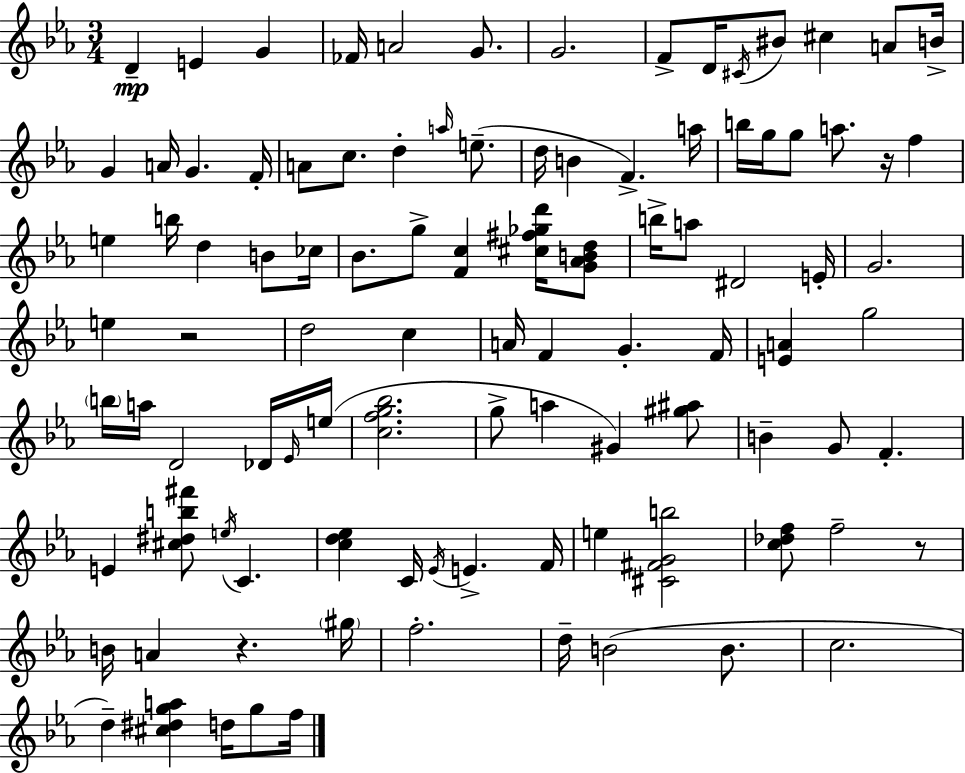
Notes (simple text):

D4/q E4/q G4/q Fb4/s A4/h G4/e. G4/h. F4/e D4/s {C#4/s} B#4/e C#5/q A4/e B4/s G4/q A4/s G4/q. F4/s A4/e C5/e. D5/q {A5/s} E5/e. D5/s B4/q F4/q. A5/s B5/s G5/s G5/e A5/e. R/s F5/q E5/q B5/s D5/q B4/e Cb5/s Bb4/e. G5/e [F4,C5]/q [C#5,F#5,Gb5,D6]/s [G4,Ab4,B4,D5]/e B5/s A5/e D#4/h E4/s G4/h. E5/q R/h D5/h C5/q A4/s F4/q G4/q. F4/s [E4,A4]/q G5/h B5/s A5/s D4/h Db4/s {Eb4/s} E5/s [C5,F5,G5,Bb5]/h. G5/e A5/q G#4/q [G#5,A#5]/e B4/q G4/e F4/q. E4/q [C#5,D#5,B5,F#6]/e {E5/s} C4/q. [C5,D5,Eb5]/q C4/s {Eb4/s} E4/q. F4/s E5/q [C#4,F#4,G4,B5]/h [C5,Db5,F5]/e F5/h R/e B4/s A4/q R/q. G#5/s F5/h. D5/s B4/h B4/e. C5/h. D5/q [C#5,D#5,G5,A5]/q D5/s G5/e F5/s